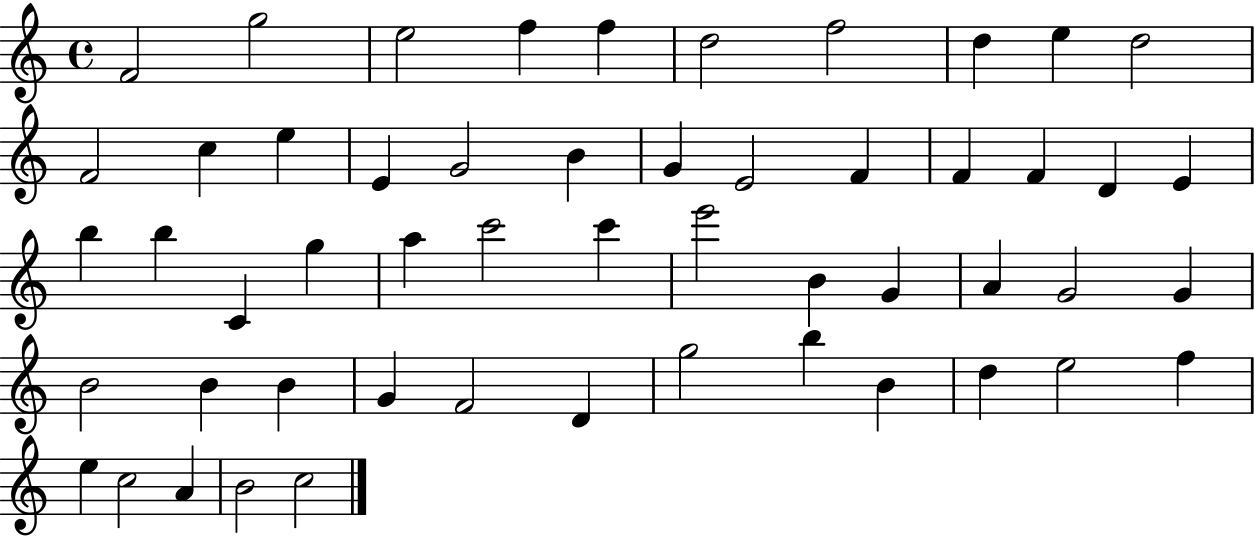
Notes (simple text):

F4/h G5/h E5/h F5/q F5/q D5/h F5/h D5/q E5/q D5/h F4/h C5/q E5/q E4/q G4/h B4/q G4/q E4/h F4/q F4/q F4/q D4/q E4/q B5/q B5/q C4/q G5/q A5/q C6/h C6/q E6/h B4/q G4/q A4/q G4/h G4/q B4/h B4/q B4/q G4/q F4/h D4/q G5/h B5/q B4/q D5/q E5/h F5/q E5/q C5/h A4/q B4/h C5/h